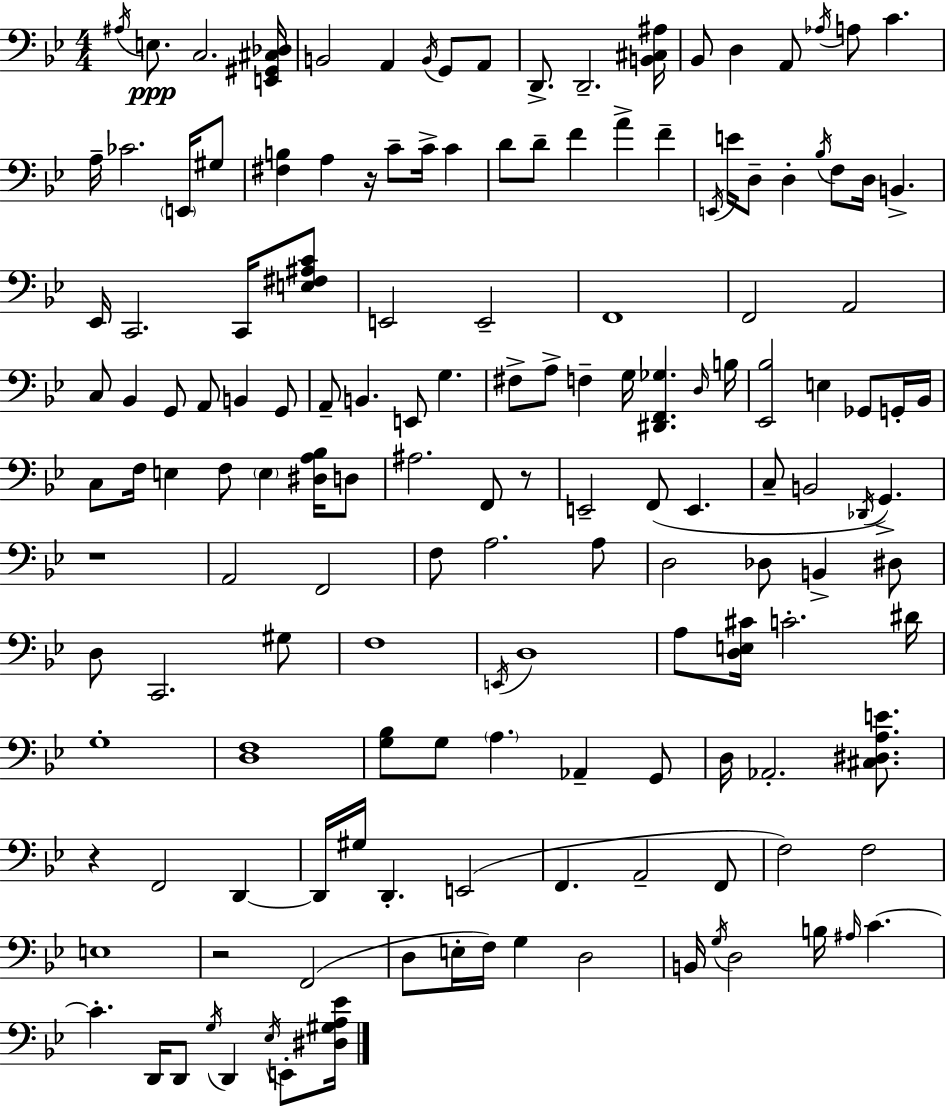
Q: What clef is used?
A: bass